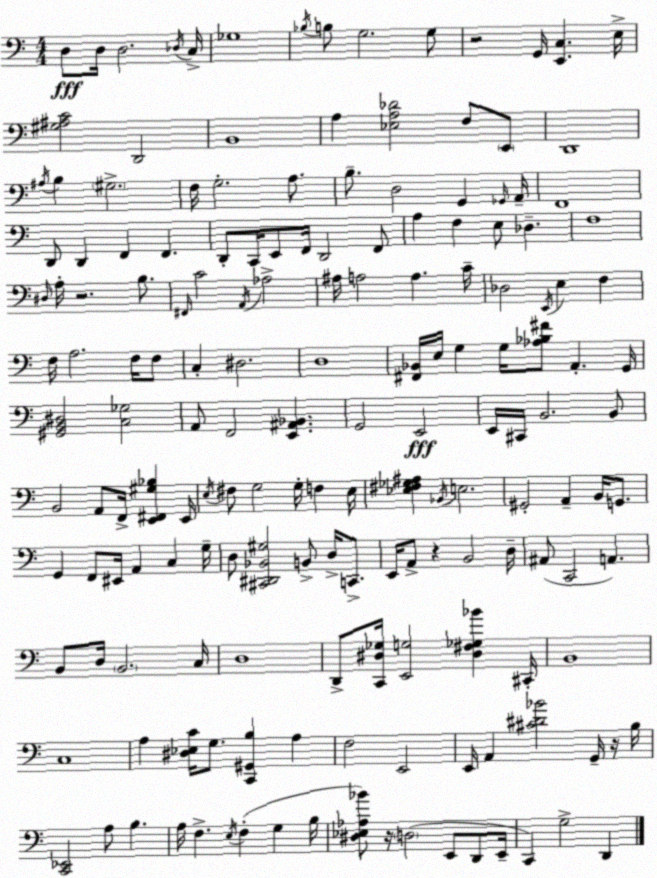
X:1
T:
M:4/4
L:1/8
K:Am clef=bass
!fff!D, D,/2 D,6 {/_D,/2} !accent!C,/2 | _G,8 | {/_B,/2} =B, G,6 G, | z4 G,,/2 [E,,C,]3 !accent!E,/2 |
[^G,^A,C]4 D,,4 | B,,8 | A,2 [_E,A,_D]4 F, =E,, | D,,8 |
{/^A,/2} B,2 !accent!^G,6 | F,/2 .G,6 A,3/2 | !tenuto!B,3/2 D,4 G,,2 {_G,,/2} !tenuto!A,,/2 | F,,8 |
D,, D,,2 F,,2 F,,3 | .D,, C,,/2 E,, F,,/2 D,,4 F,, | A,2 F,2 E, !tenuto!_D,3 | F,8 |
{^D,/2} .A,/2 z6 B,3/2 | {^F,,/2} C4 {/A,,/2} !accent!_A,4 | ^A,/2 =A,4 =A,3 !tenuto!C/2 | _D,4 {/E,,/2} E,2 F,2 |
F,/2 A,6 F,/2 F, | .C,2 ^D,6 | D,8 | [^F,,_B,,]/2 E,/2 G,2 G,/2 [_A,_B,^F] .=A,,3 G,,/2 |
[^G,,B,,^D,]4 [C,_G,]4 | A,, F,,4 [E,,^A,,_B,,]3 | G,,4 !fff!E,,4 | E,,/2 ^C,,/2 B,,6 B,, |
B,,4 A,, !accent!F,,/2 [E,,^F,,^G,_B,]2 E,,/2 | {/E,/2} ^F, G,4 .G,/2 =F,2 E,/2 | [_E,^F,_G,^A,]2 {/_B,,/2} =E,6 | .^G,,4 !tenuto!A,,2 B,,/2 =G,,3/2 |
G,,2 F,, ^E,,/2 A,,2 C,2 !tenuto!G,/2 | D, [^C,,^D,,_B,,^G,]4 !accent!=B,, !accent!=D,/2 !accent!=C,,3/2 | E,,/2 !accent!A,, z2 B,,4 !tenuto!D,/2 | (^A,, C,,4 =A,,3) |
B,, D,/2 B,,6 C,/2 | D,8 | !accent!D,, [C,,^D,_G,]/2 [E,,=G,]4 [^D,^F,_G,_B]2 .^C,,/2 | B,,8 |
C,8 | A,2 [^D,_E,C]/2 G,3/2 [C,,^G,,B,]2 A,2 | F,4 E,,4 | E,,/2 A,,2 [^C^D_B]4 !tenuto!G,,/2 z/2 =B,/2 |
[C,,_E,,]4 A, B,3 | A,/2 !accent!F,3 {/E,/2} (.F,2 G,2 B,/2 | [^D,_E,_A,_B]) z/2 (=D,4 =E,, =D,, !tenuto!=E,,/2 | C,,2) !accent!G,4 D,,2 |]